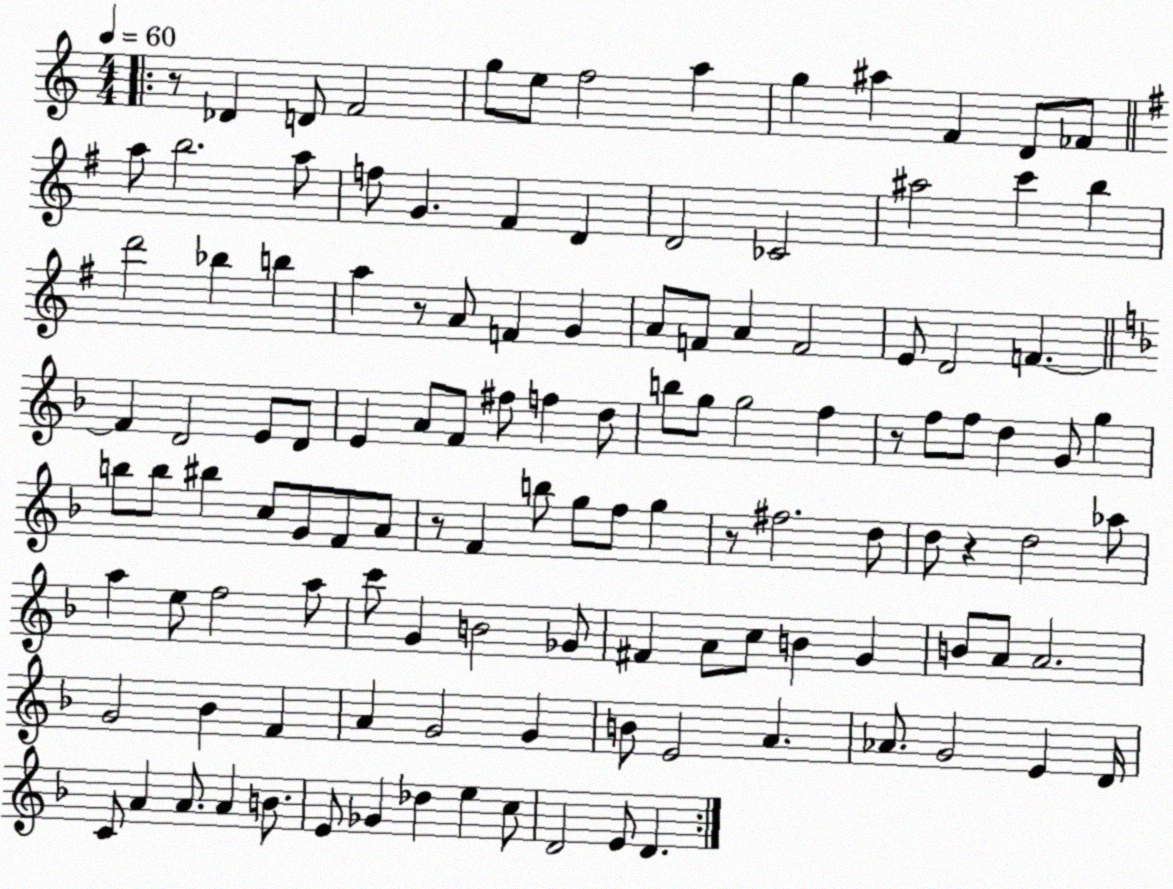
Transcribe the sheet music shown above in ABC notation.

X:1
T:
M:4/4
L:1/8
Q:1/4=60
K:C
|: z _D2 =D F4 | g e f4 a2 | g2 ^a2 F2 D _F ||
K:G
a b6 a | =f G3 ^F2 D2 | D4 _C4 | ^a4 c'2 b2 |
d'4 _b2 =b2 | a2 z A =F2 G2 | A =F A2 =F4 | E D4 =F3- ||
K:Dm
F2 D4 E D | E2 A F ^f =f2 d | =b g g4 f2 | z f f d2 G g2 |
=b =b ^b2 c G F A | z F2 =b g f g2 | z ^f6 d | d z2 d4 _a |
a2 e f4 a | c' G2 =B4 _G | ^F2 A c =B2 G2 | =B A A6 |
G4 B2 F2 | A2 G4 G2 | =B E4 A3 | _A3/2 G4 E2 D/2 |
C A2 A3/2 A2 =B3/2 | E _G2 _d2 e2 c | D4 E D3 :|